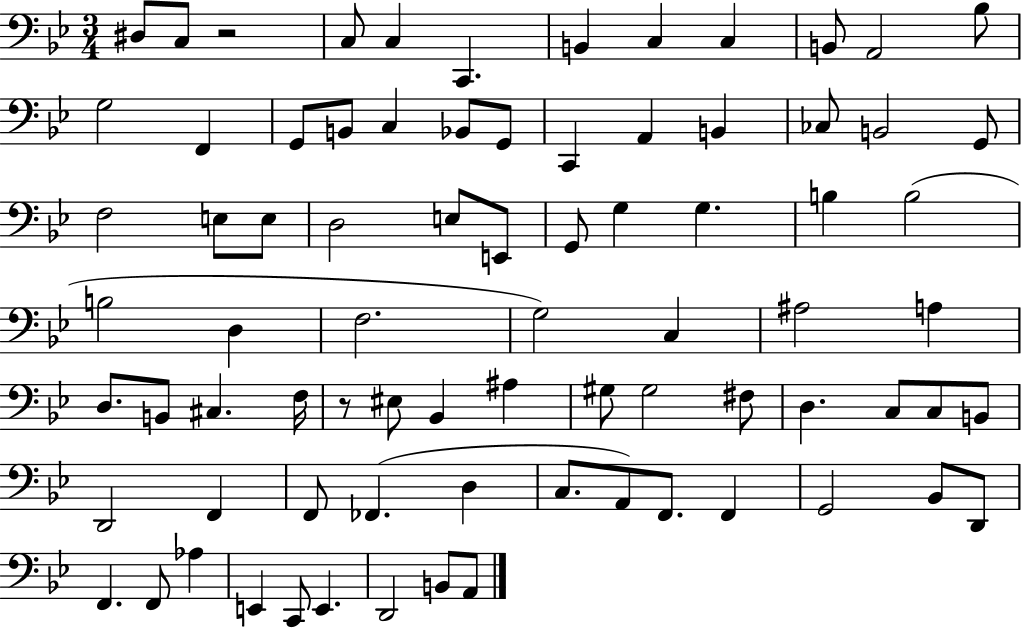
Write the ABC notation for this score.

X:1
T:
M:3/4
L:1/8
K:Bb clef=bass
^D, C, z4 | C, C,2 C,,3 | =B,,2 C,2 C,2 | =B,, A,,4 _B, |
G,4 F,,2 | G,, =B,, C,2 _B,, G,, | C,,2 A,,2 =B,,2 | _C, =B,,4 G,, |
F,4 =E, =E, | D,4 =E, =E,, | G,, G,2 G,3 | =B,2 (=B,4 |
=B,4 D,2 | F,6 | G,4) C,2 | ^A,4 =A,2 |
D,3/2 =B,, ^C,3 F,/2 | z ^E, B,,2 ^A,2 | ^G, ^G,4 ^F, | D,3 C, C, =B,, |
D,,4 F,,2 | F,, (_F,,3 D,2 | C,3/2 A,,) F,,3/2 F,,2 | G,,4 B,, D,, |
F,,3 F,, _A,2 | =E,,2 C,, =E,,3 | D,,4 =B,, A,, |]